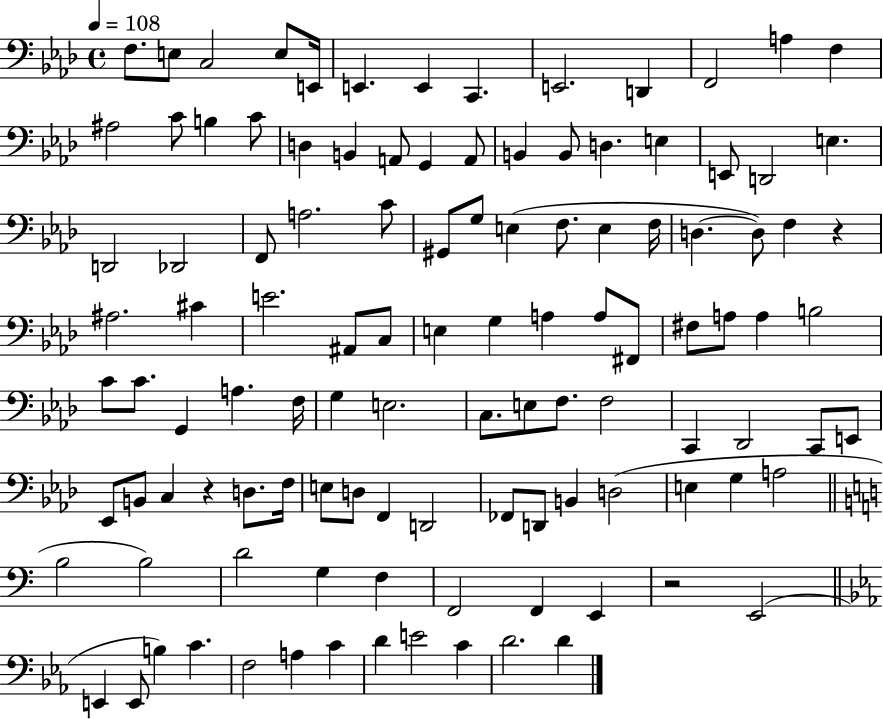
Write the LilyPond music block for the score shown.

{
  \clef bass
  \time 4/4
  \defaultTimeSignature
  \key aes \major
  \tempo 4 = 108
  f8. e8 c2 e8 e,16 | e,4. e,4 c,4. | e,2. d,4 | f,2 a4 f4 | \break ais2 c'8 b4 c'8 | d4 b,4 a,8 g,4 a,8 | b,4 b,8 d4. e4 | e,8 d,2 e4. | \break d,2 des,2 | f,8 a2. c'8 | gis,8 g8 e4( f8. e4 f16 | d4.~ d8) f4 r4 | \break ais2. cis'4 | e'2. ais,8 c8 | e4 g4 a4 a8 fis,8 | fis8 a8 a4 b2 | \break c'8 c'8. g,4 a4. f16 | g4 e2. | c8. e8 f8. f2 | c,4 des,2 c,8 e,8 | \break ees,8 b,8 c4 r4 d8. f16 | e8 d8 f,4 d,2 | fes,8 d,8 b,4 d2( | e4 g4 a2 | \break \bar "||" \break \key c \major b2 b2) | d'2 g4 f4 | f,2 f,4 e,4 | r2 e,2( | \break \bar "||" \break \key ees \major e,4 e,8 b4) c'4. | f2 a4 c'4 | d'4 e'2 c'4 | d'2. d'4 | \break \bar "|."
}